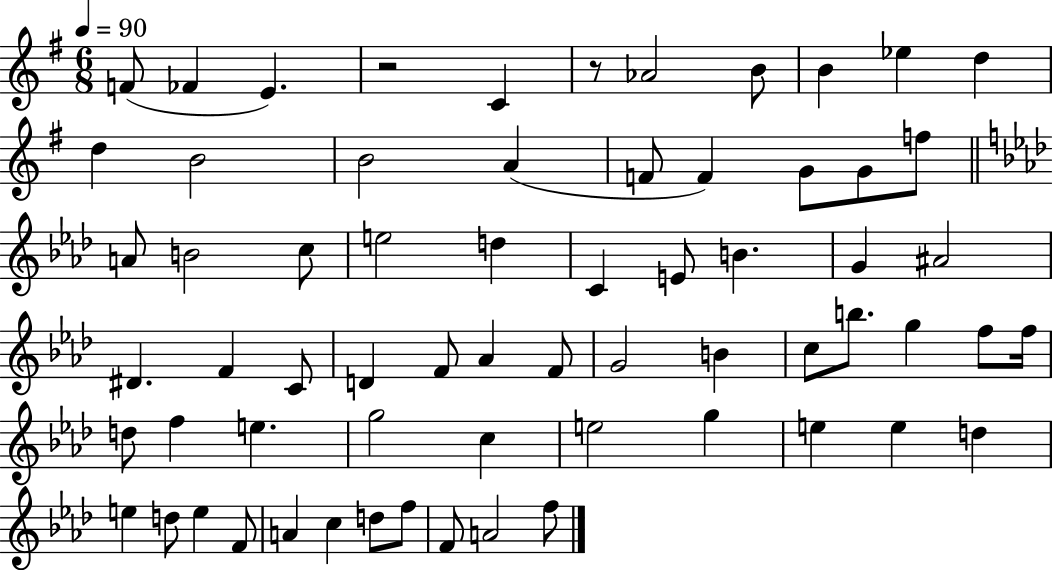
{
  \clef treble
  \numericTimeSignature
  \time 6/8
  \key g \major
  \tempo 4 = 90
  f'8( fes'4 e'4.) | r2 c'4 | r8 aes'2 b'8 | b'4 ees''4 d''4 | \break d''4 b'2 | b'2 a'4( | f'8 f'4) g'8 g'8 f''8 | \bar "||" \break \key f \minor a'8 b'2 c''8 | e''2 d''4 | c'4 e'8 b'4. | g'4 ais'2 | \break dis'4. f'4 c'8 | d'4 f'8 aes'4 f'8 | g'2 b'4 | c''8 b''8. g''4 f''8 f''16 | \break d''8 f''4 e''4. | g''2 c''4 | e''2 g''4 | e''4 e''4 d''4 | \break e''4 d''8 e''4 f'8 | a'4 c''4 d''8 f''8 | f'8 a'2 f''8 | \bar "|."
}